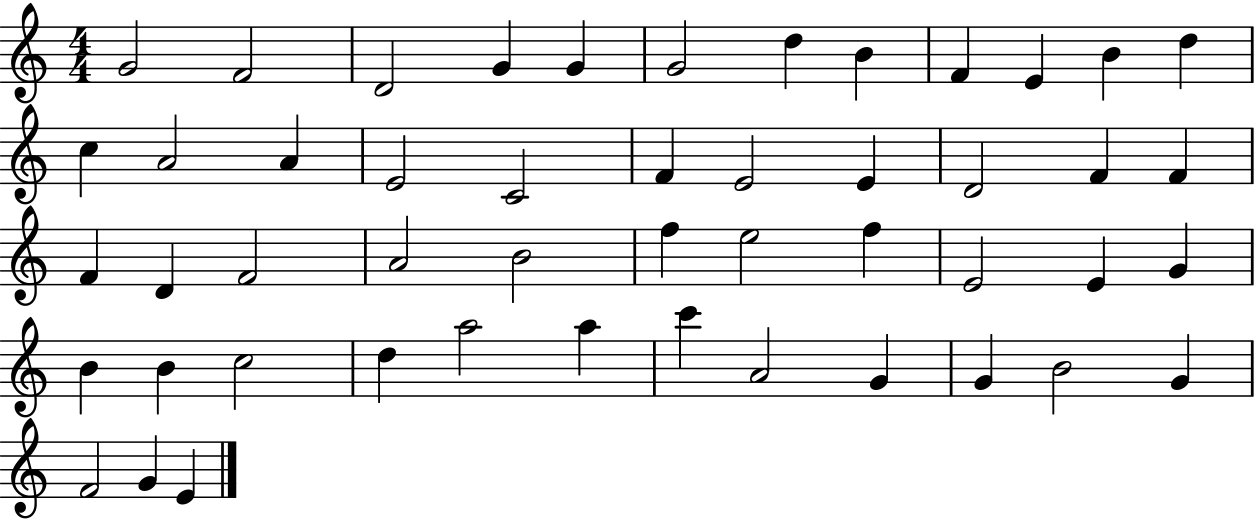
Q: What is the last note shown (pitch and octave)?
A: E4